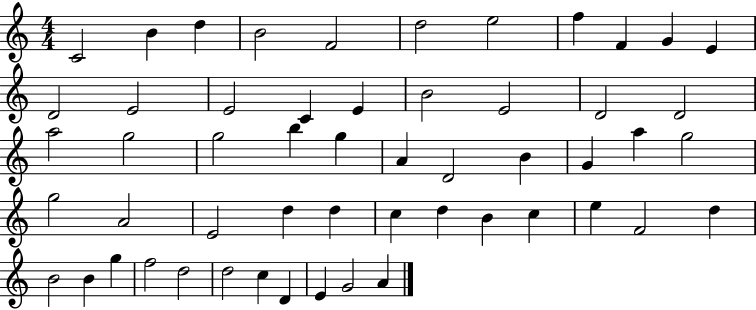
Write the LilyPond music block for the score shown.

{
  \clef treble
  \numericTimeSignature
  \time 4/4
  \key c \major
  c'2 b'4 d''4 | b'2 f'2 | d''2 e''2 | f''4 f'4 g'4 e'4 | \break d'2 e'2 | e'2 c'4 e'4 | b'2 e'2 | d'2 d'2 | \break a''2 g''2 | g''2 b''4 g''4 | a'4 d'2 b'4 | g'4 a''4 g''2 | \break g''2 a'2 | e'2 d''4 d''4 | c''4 d''4 b'4 c''4 | e''4 f'2 d''4 | \break b'2 b'4 g''4 | f''2 d''2 | d''2 c''4 d'4 | e'4 g'2 a'4 | \break \bar "|."
}